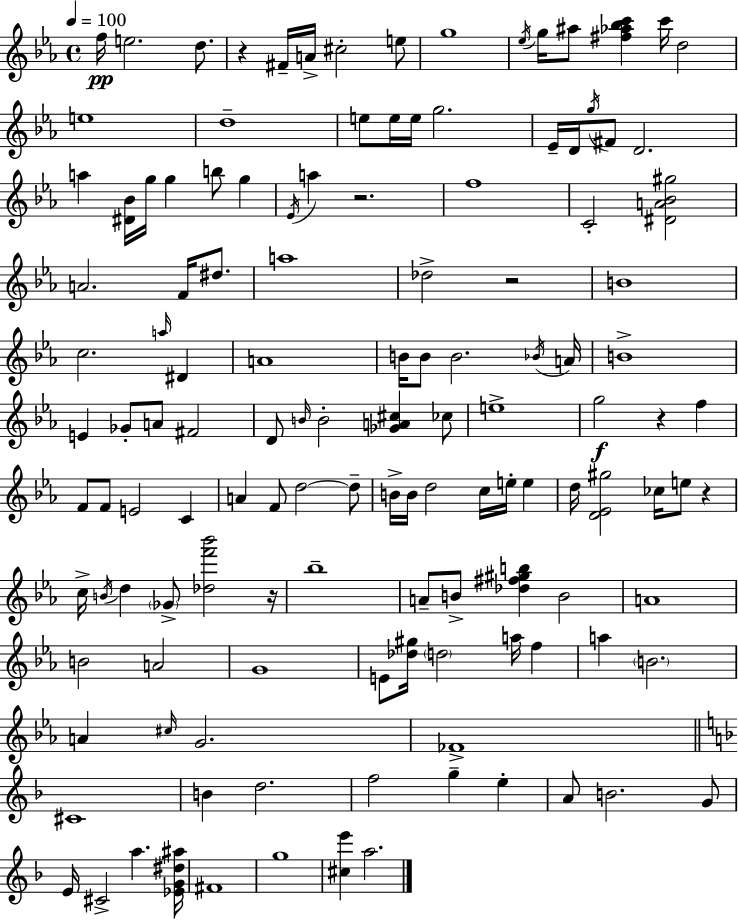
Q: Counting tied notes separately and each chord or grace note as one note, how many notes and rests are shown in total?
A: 130